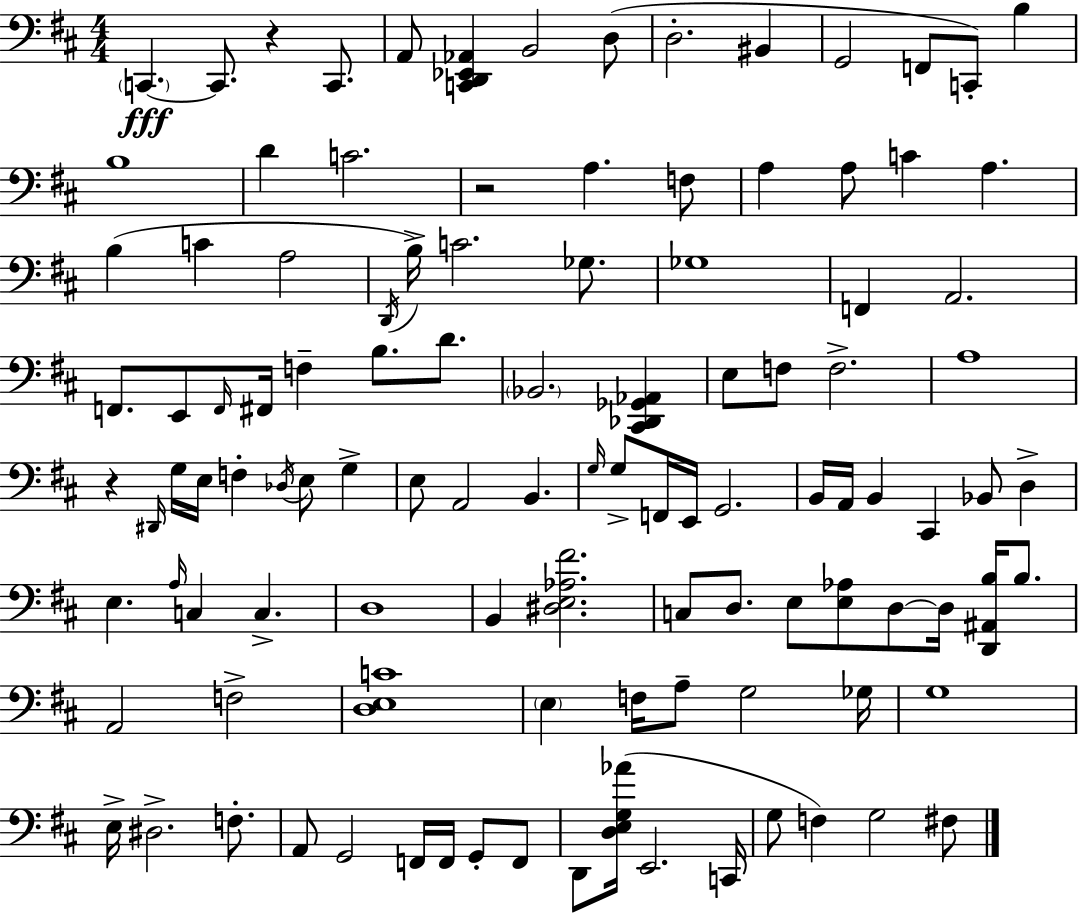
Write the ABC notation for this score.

X:1
T:
M:4/4
L:1/8
K:D clef=bass
!fff!=C,,3- =C,,3/2 z2 =C,,3/2 | A,, [=C,,D,,_E,,_A,,]2 B,,4 (D, | .D,6 ^B,,2 | G,,4 =F,, .=C,,) B,2 |
B,8 | D2 =C6 | z4 A,3 =F, | A,2 A, =C2 A,3 |
(B,2 =C2 A,4 | {/D,,/2} !accent!B,/2) =C6 _G,3/2 | _G,8 | =F,,2 A,,6 |
=F,,3/2 E,, {=F,,/2} ^F,,/2 !tenuto!=F,2 B,3/2 D3/2 | _B,,6 [C,,_D,,_G,,_A,,]2 | E, =F, !accent!=F,6 | A,8 |
z2 {^D,,/2} G,/2 E,/2 .=F,2 {/_D,/2} E, !accent!G,2 | E, A,,4 B,,3 | {G,/2} !accent!G, =F,,/2 E,,/2 G,,6 | B,,/2 A,,/2 B,,2 C,,2 _B,, !accent!D,2 |
E,3 {A,/2} =C,2 !accent!=C,3 | D,8 | B,,2 [^D,E,_A,F]6 | =C, D,3/2 E, [E,_A,] D,- D,/2 [D,,^A,,B,]/2 B,3/2 |
A,,4 !accent!=F,4 | [D,E,=C]8 | E,2 =F,/2 !tenuto!A, G,4 _G,/2 | G,8 |
!accent!E,/2 !accent!^D,6 .=F,3/2 | A,, G,,4 =F,,/2 =F,,/2 .G,, =F,, | D,, ([D,E,G,_A]/2 E,,6 =C,,/2 | G, =F,2) G,4 ^F, |]